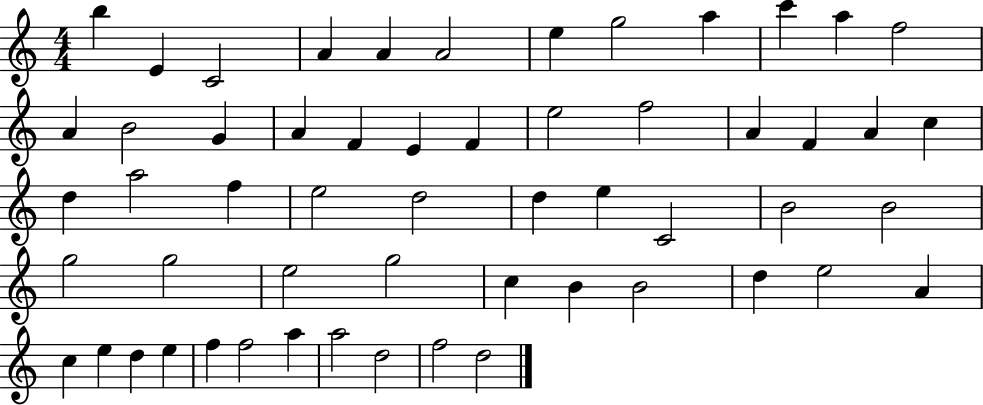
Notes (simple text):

B5/q E4/q C4/h A4/q A4/q A4/h E5/q G5/h A5/q C6/q A5/q F5/h A4/q B4/h G4/q A4/q F4/q E4/q F4/q E5/h F5/h A4/q F4/q A4/q C5/q D5/q A5/h F5/q E5/h D5/h D5/q E5/q C4/h B4/h B4/h G5/h G5/h E5/h G5/h C5/q B4/q B4/h D5/q E5/h A4/q C5/q E5/q D5/q E5/q F5/q F5/h A5/q A5/h D5/h F5/h D5/h